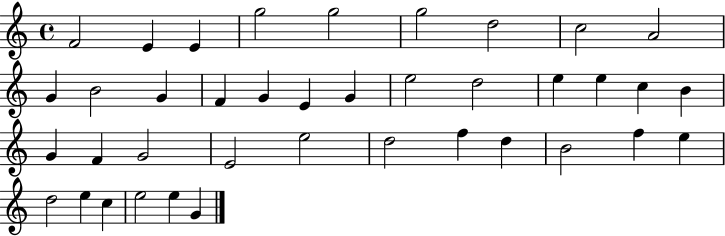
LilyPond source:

{
  \clef treble
  \time 4/4
  \defaultTimeSignature
  \key c \major
  f'2 e'4 e'4 | g''2 g''2 | g''2 d''2 | c''2 a'2 | \break g'4 b'2 g'4 | f'4 g'4 e'4 g'4 | e''2 d''2 | e''4 e''4 c''4 b'4 | \break g'4 f'4 g'2 | e'2 e''2 | d''2 f''4 d''4 | b'2 f''4 e''4 | \break d''2 e''4 c''4 | e''2 e''4 g'4 | \bar "|."
}